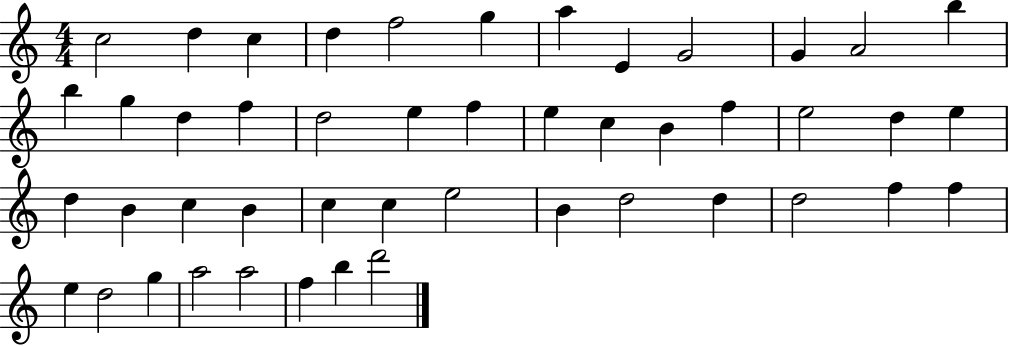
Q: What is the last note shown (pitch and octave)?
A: D6